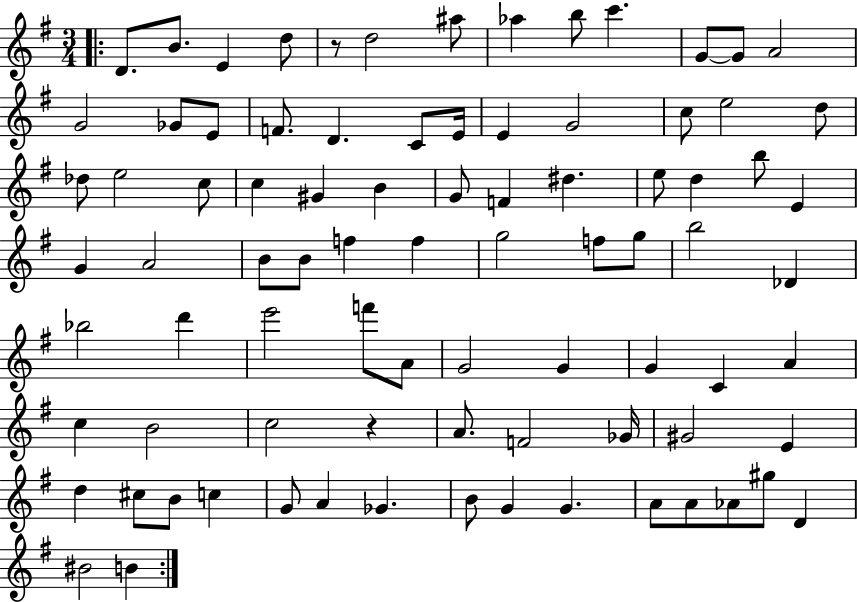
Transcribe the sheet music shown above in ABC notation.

X:1
T:
M:3/4
L:1/8
K:G
|: D3/2 B3/2 E2 d | z d4 ^a | _a2 b c'3 | G- G A4 |
G4 _G E | =F3/2 D3 C E/2 | E2 G4 | c e4 d |
_d e4 c | c2 ^G2 B2 | G =F2 ^d3 | e d2 b E2 |
G2 A4 | B B =f2 =f2 | g4 =f g | b4 _D2 |
_b4 d'2 | e'4 =f' A | G4 G2 | G2 C2 A2 |
c2 B4 | c4 z2 | A3/2 =F4 _G/2 | ^G4 E2 |
d2 ^c B =c2 | G A2 _G3 | B G2 G3 | A A _A ^g D2 |
^B4 =B2 :|